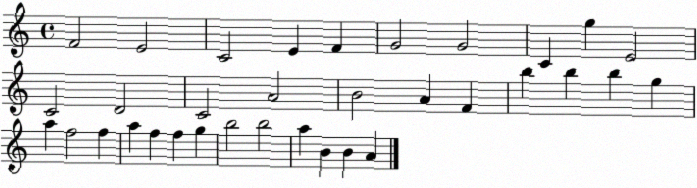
X:1
T:
M:C
L:1/8
K:C
F4 E4 | C4 E2 F2 | G4 G4 | C2 g2 E4 |
C4 D4 | C4 A4 | B4 A2 F2 | b2 b2 b2 g2 |
a2 f4 f2 | a2 f2 f2 g2 | b4 b4 | a2 B2 B2 A2 |]